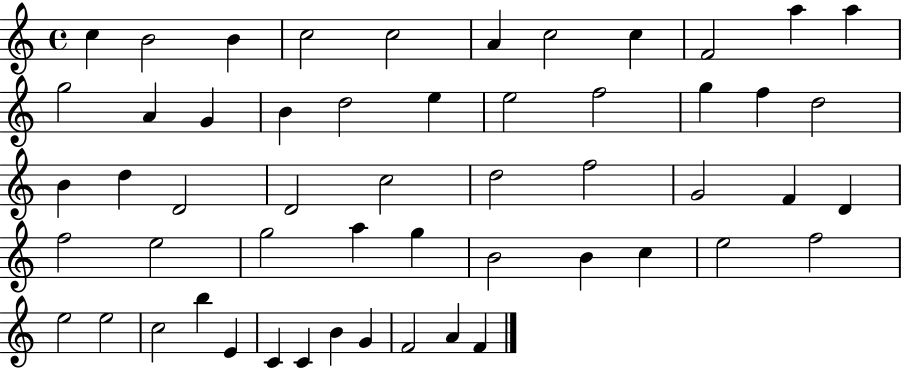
C5/q B4/h B4/q C5/h C5/h A4/q C5/h C5/q F4/h A5/q A5/q G5/h A4/q G4/q B4/q D5/h E5/q E5/h F5/h G5/q F5/q D5/h B4/q D5/q D4/h D4/h C5/h D5/h F5/h G4/h F4/q D4/q F5/h E5/h G5/h A5/q G5/q B4/h B4/q C5/q E5/h F5/h E5/h E5/h C5/h B5/q E4/q C4/q C4/q B4/q G4/q F4/h A4/q F4/q